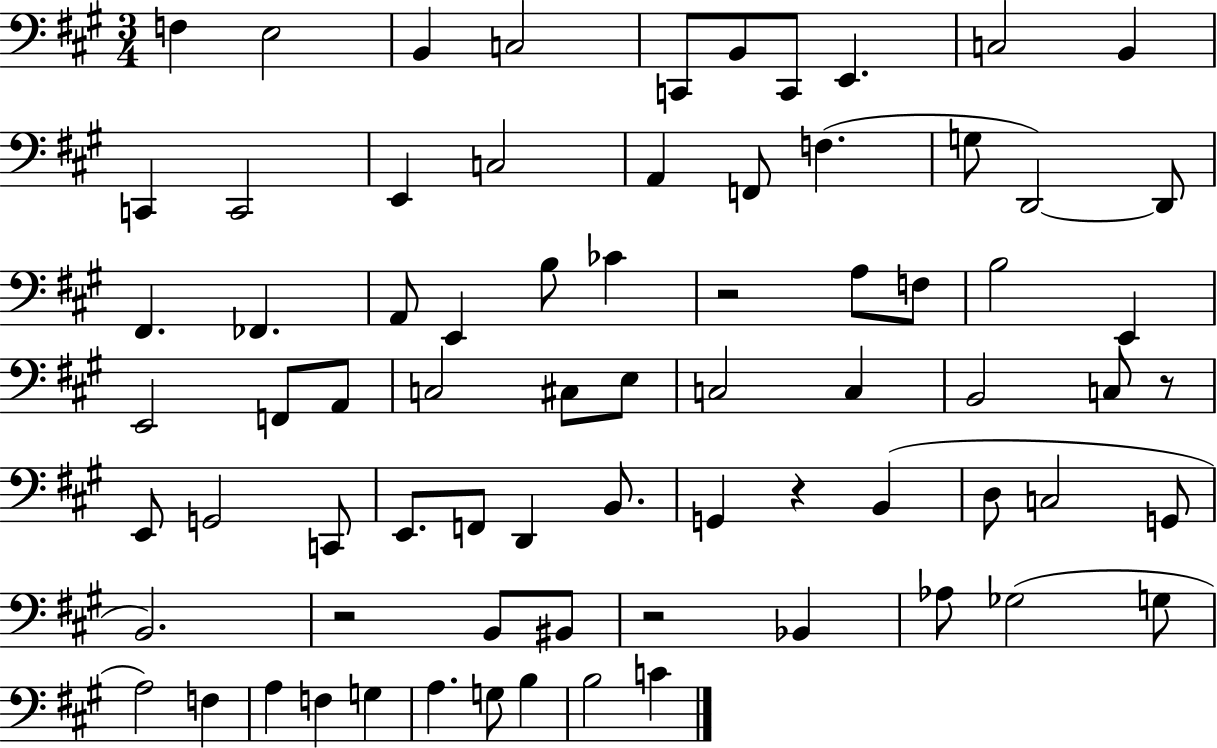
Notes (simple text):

F3/q E3/h B2/q C3/h C2/e B2/e C2/e E2/q. C3/h B2/q C2/q C2/h E2/q C3/h A2/q F2/e F3/q. G3/e D2/h D2/e F#2/q. Fb2/q. A2/e E2/q B3/e Cb4/q R/h A3/e F3/e B3/h E2/q E2/h F2/e A2/e C3/h C#3/e E3/e C3/h C3/q B2/h C3/e R/e E2/e G2/h C2/e E2/e. F2/e D2/q B2/e. G2/q R/q B2/q D3/e C3/h G2/e B2/h. R/h B2/e B#2/e R/h Bb2/q Ab3/e Gb3/h G3/e A3/h F3/q A3/q F3/q G3/q A3/q. G3/e B3/q B3/h C4/q